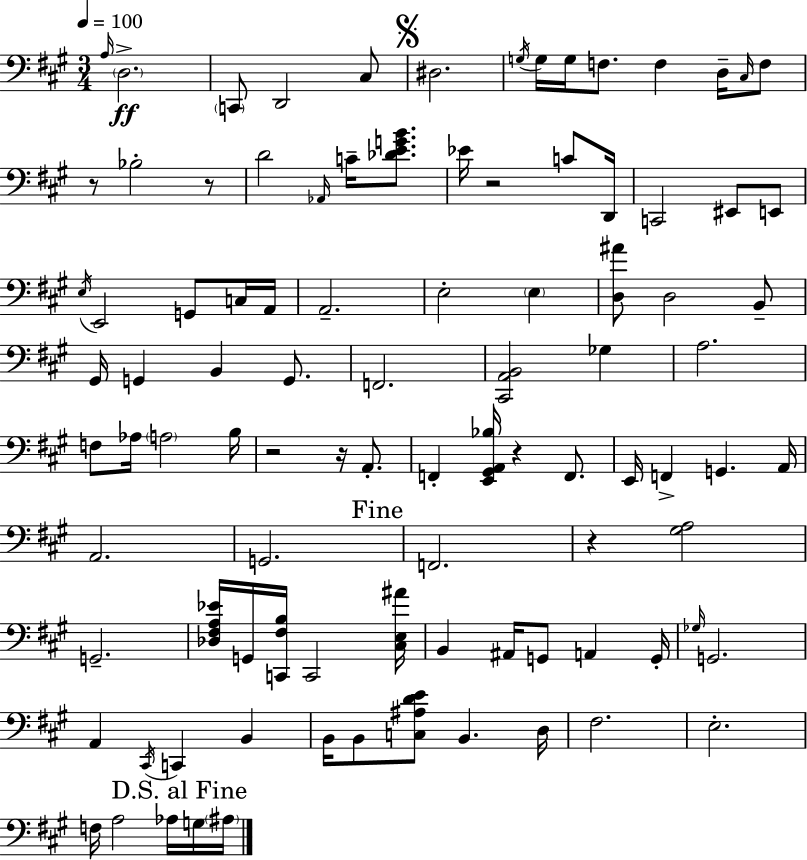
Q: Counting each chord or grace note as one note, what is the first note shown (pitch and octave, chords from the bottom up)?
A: A3